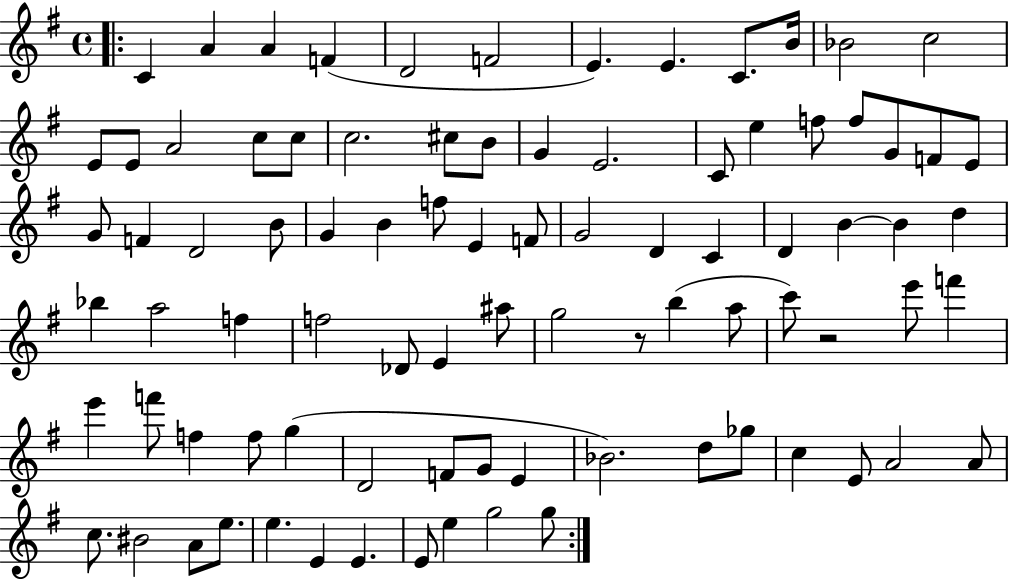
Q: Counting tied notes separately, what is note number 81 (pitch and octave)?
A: E4